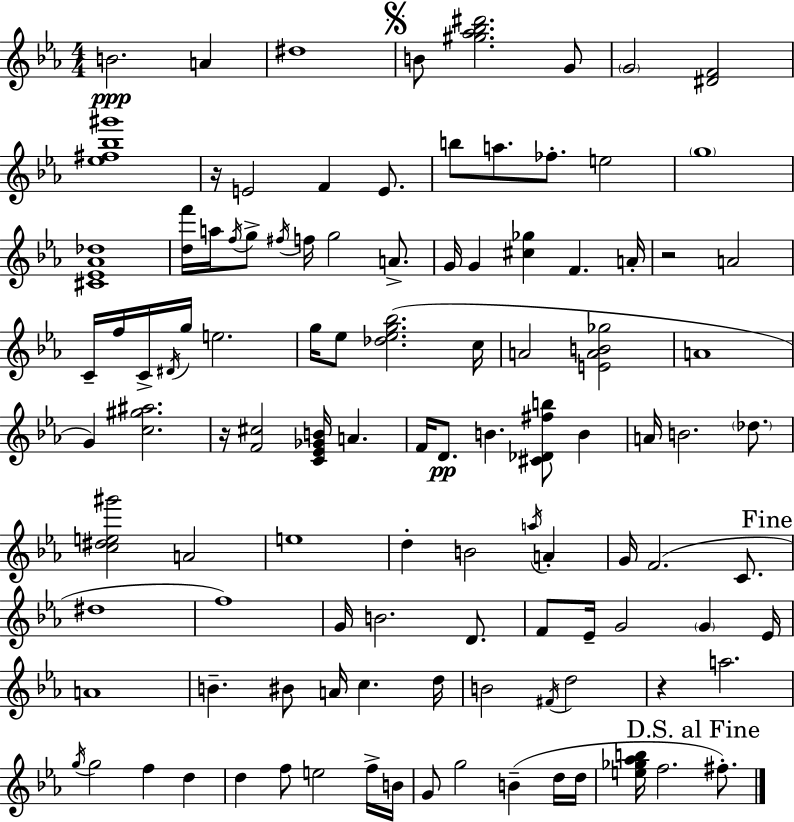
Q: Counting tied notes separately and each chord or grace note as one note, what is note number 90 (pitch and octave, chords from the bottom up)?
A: G5